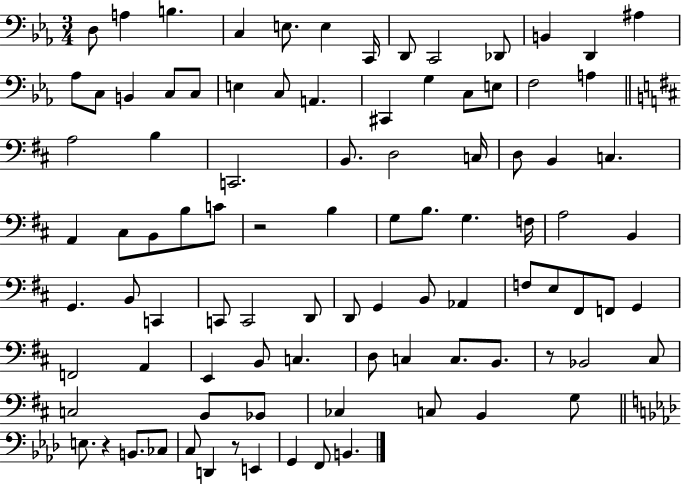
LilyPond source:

{
  \clef bass
  \numericTimeSignature
  \time 3/4
  \key ees \major
  d8 a4 b4. | c4 e8. e4 c,16 | d,8 c,2 des,8 | b,4 d,4 ais4 | \break aes8 c8 b,4 c8 c8 | e4 c8 a,4. | cis,4 g4 c8 e8 | f2 a4 | \break \bar "||" \break \key d \major a2 b4 | c,2. | b,8. d2 c16 | d8 b,4 c4. | \break a,4 cis8 b,8 b8 c'8 | r2 b4 | g8 b8. g4. f16 | a2 b,4 | \break g,4. b,8 c,4 | c,8 c,2 d,8 | d,8 g,4 b,8 aes,4 | f8 e8 fis,8 f,8 g,4 | \break f,2 a,4 | e,4 b,8 c4. | d8 c4 c8. b,8. | r8 bes,2 cis8 | \break c2 b,8 bes,8 | ces4 c8 b,4 g8 | \bar "||" \break \key aes \major e8. r4 b,8. ces8 | c8 d,4 r8 e,4 | g,4 f,8 b,4. | \bar "|."
}